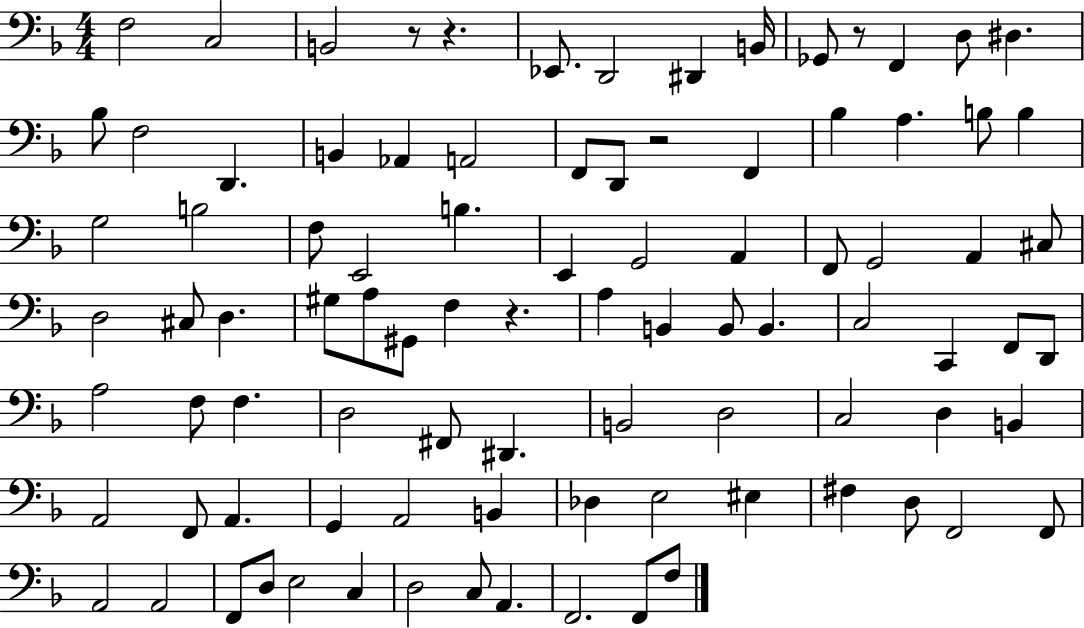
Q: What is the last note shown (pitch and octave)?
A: F3